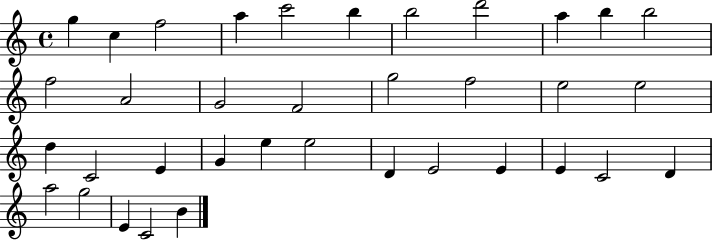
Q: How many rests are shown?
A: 0